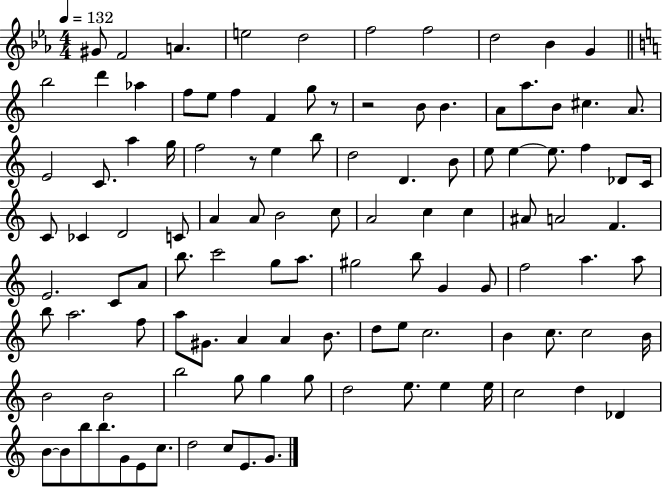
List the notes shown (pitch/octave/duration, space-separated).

G#4/e F4/h A4/q. E5/h D5/h F5/h F5/h D5/h Bb4/q G4/q B5/h D6/q Ab5/q F5/e E5/e F5/q F4/q G5/e R/e R/h B4/e B4/q. A4/e A5/e. B4/e C#5/q. A4/e. E4/h C4/e. A5/q G5/s F5/h R/e E5/q B5/e D5/h D4/q. B4/e E5/e E5/q E5/e. F5/q Db4/e C4/s C4/e Cb4/q D4/h C4/e A4/q A4/e B4/h C5/e A4/h C5/q C5/q A#4/e A4/h F4/q. E4/h. C4/e A4/e B5/e. C6/h G5/e A5/e. G#5/h B5/e G4/q G4/e F5/h A5/q. A5/e B5/e A5/h. F5/e A5/e G#4/e. A4/q A4/q B4/e. D5/e E5/e C5/h. B4/q C5/e. C5/h B4/s B4/h B4/h B5/h G5/e G5/q G5/e D5/h E5/e. E5/q E5/s C5/h D5/q Db4/q B4/e B4/e B5/e B5/e. G4/e E4/e C5/e. D5/h C5/e E4/e. G4/e.